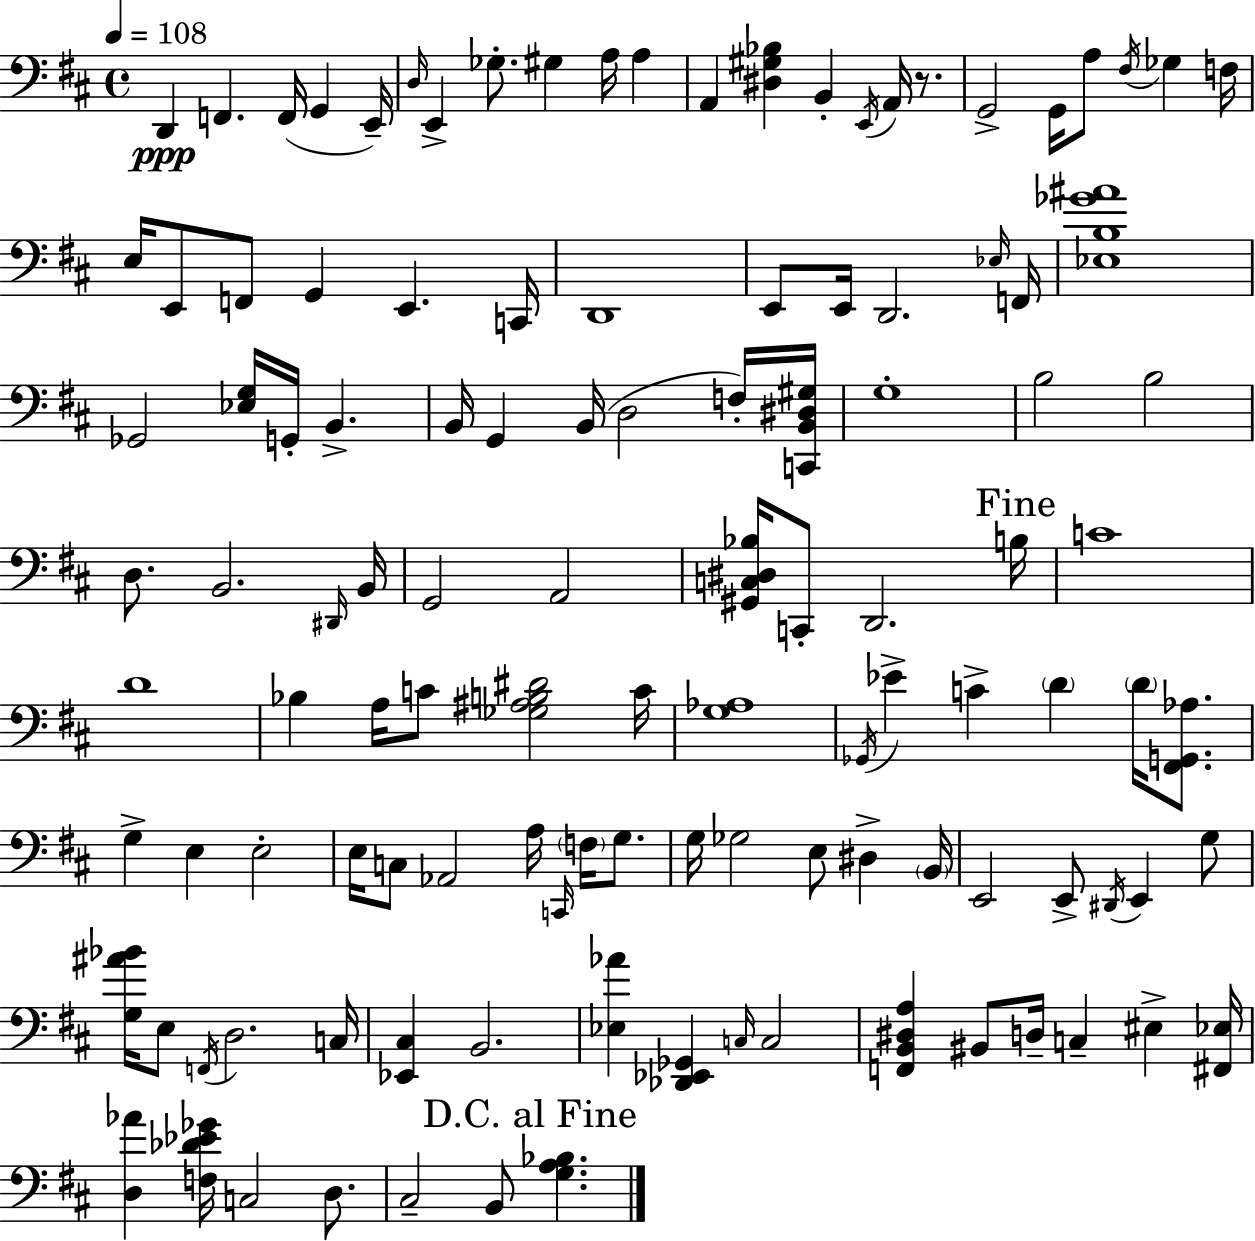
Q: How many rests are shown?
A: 1